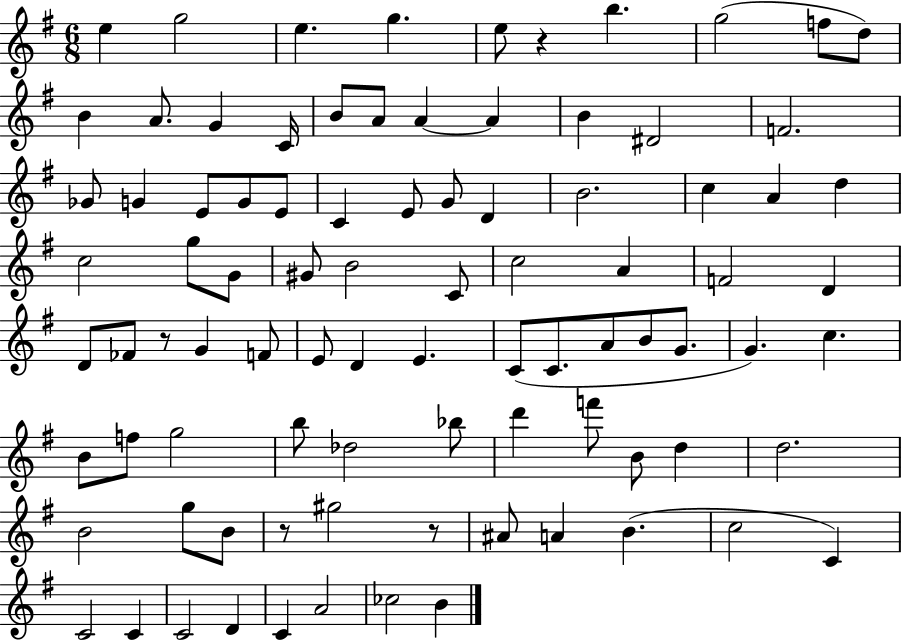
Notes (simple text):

E5/q G5/h E5/q. G5/q. E5/e R/q B5/q. G5/h F5/e D5/e B4/q A4/e. G4/q C4/s B4/e A4/e A4/q A4/q B4/q D#4/h F4/h. Gb4/e G4/q E4/e G4/e E4/e C4/q E4/e G4/e D4/q B4/h. C5/q A4/q D5/q C5/h G5/e G4/e G#4/e B4/h C4/e C5/h A4/q F4/h D4/q D4/e Fb4/e R/e G4/q F4/e E4/e D4/q E4/q. C4/e C4/e. A4/e B4/e G4/e. G4/q. C5/q. B4/e F5/e G5/h B5/e Db5/h Bb5/e D6/q F6/e B4/e D5/q D5/h. B4/h G5/e B4/e R/e G#5/h R/e A#4/e A4/q B4/q. C5/h C4/q C4/h C4/q C4/h D4/q C4/q A4/h Cb5/h B4/q